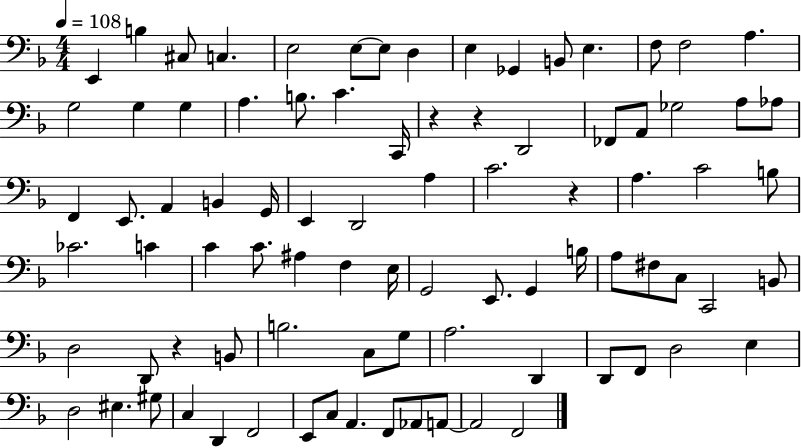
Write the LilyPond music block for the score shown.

{
  \clef bass
  \numericTimeSignature
  \time 4/4
  \key f \major
  \tempo 4 = 108
  e,4 b4 cis8 c4. | e2 e8~ e8 d4 | e4 ges,4 b,8 e4. | f8 f2 a4. | \break g2 g4 g4 | a4. b8. c'4. c,16 | r4 r4 d,2 | fes,8 a,8 ges2 a8 aes8 | \break f,4 e,8. a,4 b,4 g,16 | e,4 d,2 a4 | c'2. r4 | a4. c'2 b8 | \break ces'2. c'4 | c'4 c'8. ais4 f4 e16 | g,2 e,8. g,4 b16 | a8 fis8 c8 c,2 b,8 | \break d2 d,8 r4 b,8 | b2. c8 g8 | a2. d,4 | d,8 f,8 d2 e4 | \break d2 eis4. gis8 | c4 d,4 f,2 | e,8 c8 a,4. f,8 aes,8 a,8~ | a,2 f,2 | \break \bar "|."
}